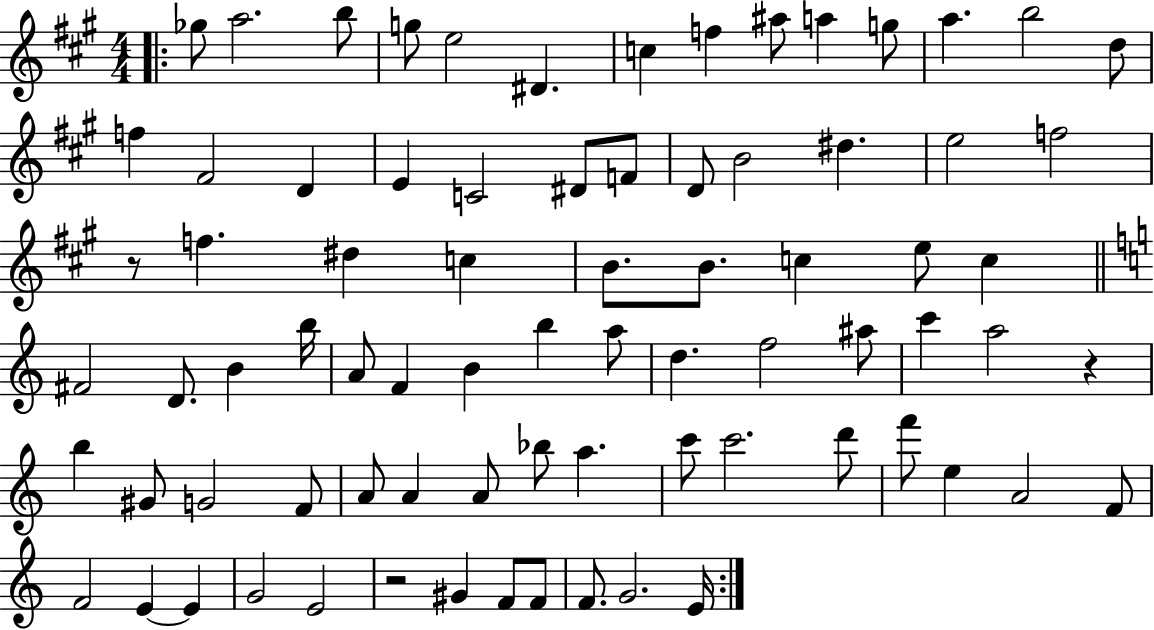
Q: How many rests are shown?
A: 3